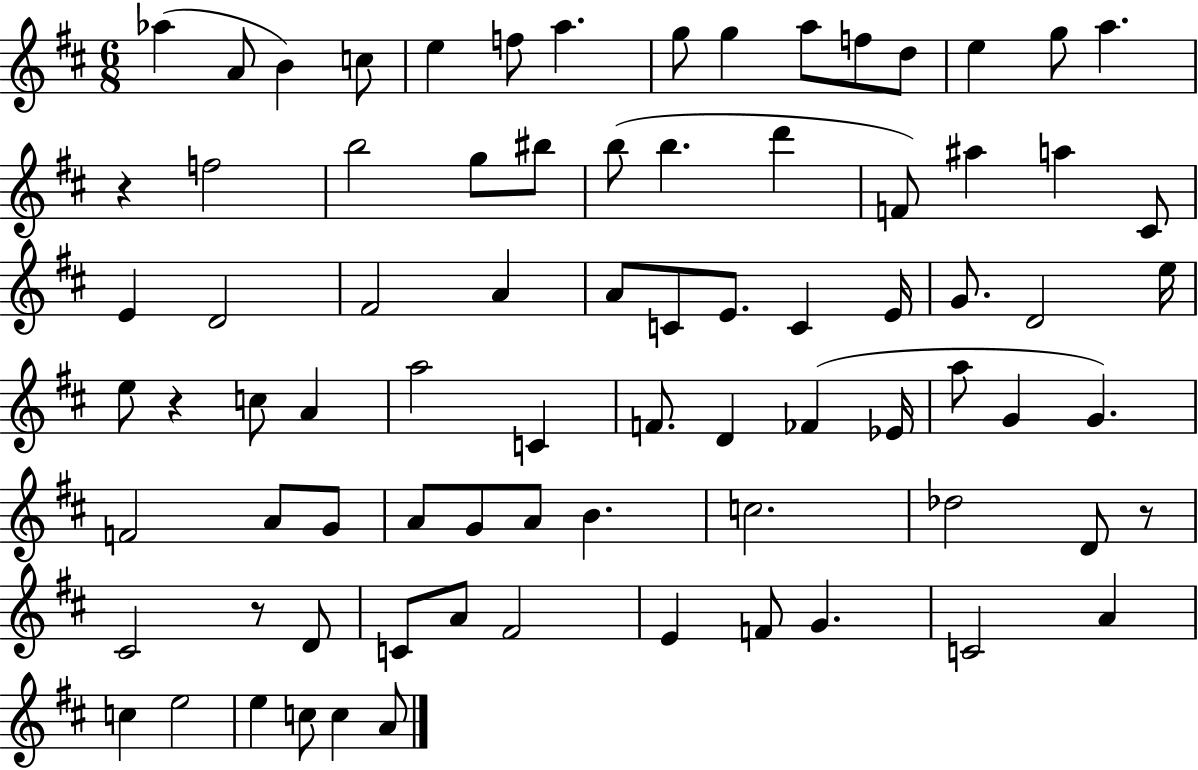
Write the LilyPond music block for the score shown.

{
  \clef treble
  \numericTimeSignature
  \time 6/8
  \key d \major
  aes''4( a'8 b'4) c''8 | e''4 f''8 a''4. | g''8 g''4 a''8 f''8 d''8 | e''4 g''8 a''4. | \break r4 f''2 | b''2 g''8 bis''8 | b''8( b''4. d'''4 | f'8) ais''4 a''4 cis'8 | \break e'4 d'2 | fis'2 a'4 | a'8 c'8 e'8. c'4 e'16 | g'8. d'2 e''16 | \break e''8 r4 c''8 a'4 | a''2 c'4 | f'8. d'4 fes'4( ees'16 | a''8 g'4 g'4.) | \break f'2 a'8 g'8 | a'8 g'8 a'8 b'4. | c''2. | des''2 d'8 r8 | \break cis'2 r8 d'8 | c'8 a'8 fis'2 | e'4 f'8 g'4. | c'2 a'4 | \break c''4 e''2 | e''4 c''8 c''4 a'8 | \bar "|."
}